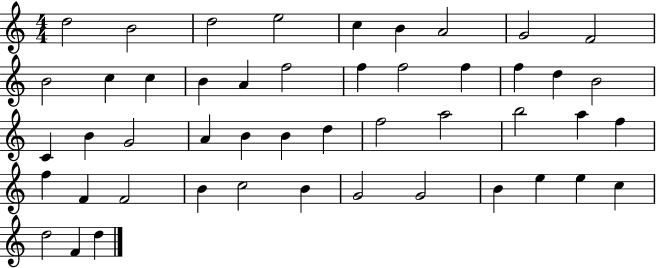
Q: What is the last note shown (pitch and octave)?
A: D5